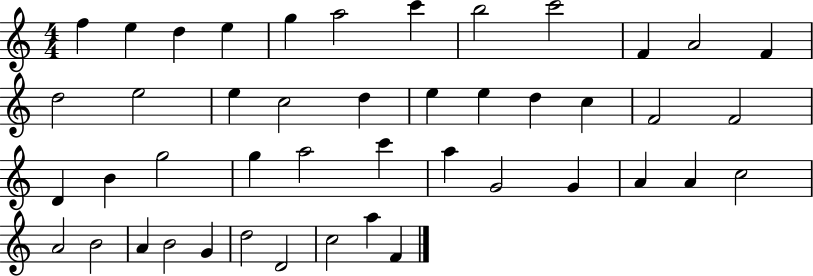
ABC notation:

X:1
T:
M:4/4
L:1/8
K:C
f2 e2 d2 e2 | g2 a4 c'2 | b4 c'4 | F2 A4 F2 |
d4 e4 | e2 c4 d2 | e2 e2 d2 c2 | F4 F4 |
D2 B2 g4 | g2 a4 c'2 | a2 G4 G2 | A2 A2 c4 |
A4 B4 | A2 B4 G2 | d4 D4 | c4 a2 F2 |]